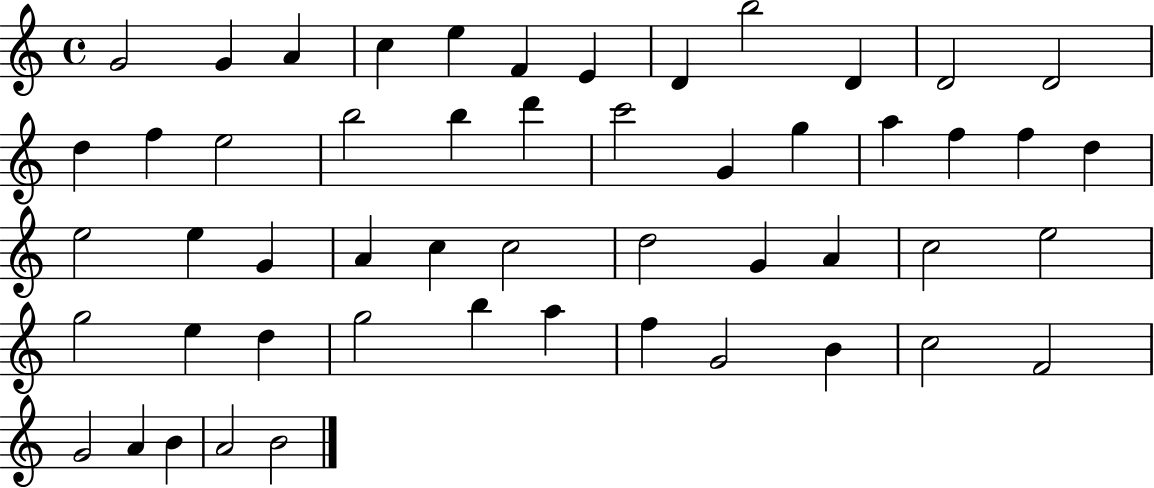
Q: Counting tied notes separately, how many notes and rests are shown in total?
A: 52